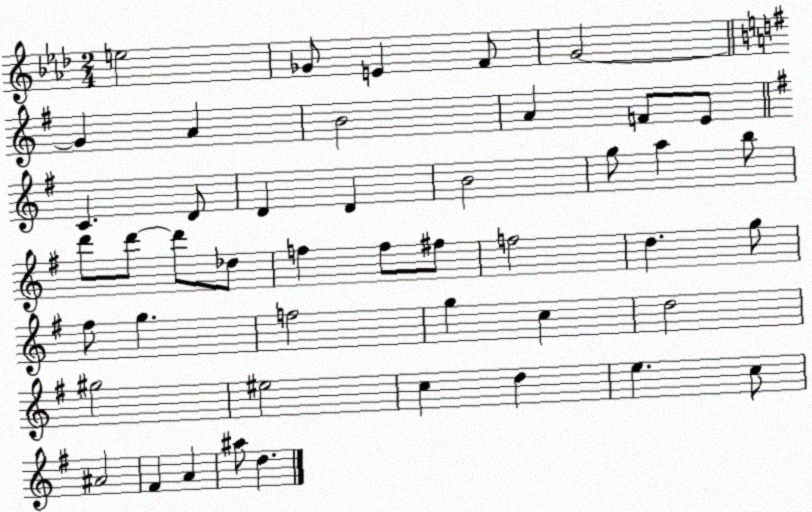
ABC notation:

X:1
T:
M:2/4
L:1/8
K:Ab
=e4 | _G =E2 F | G4- ||
K:Em
G2 A2 | B4 | A2 =F E ||
K:Em
C3 D | D2 D2 | B4 | g a2 b |
d' d'- d' _d | =f2 =f ^f | =f4 | d3 g |
f g3 | =f4 | g2 c2 | d4 |
^g4 | ^e4 | c2 d2 | e3 c |
^A4 | F2 A2 | ^a d3 |]